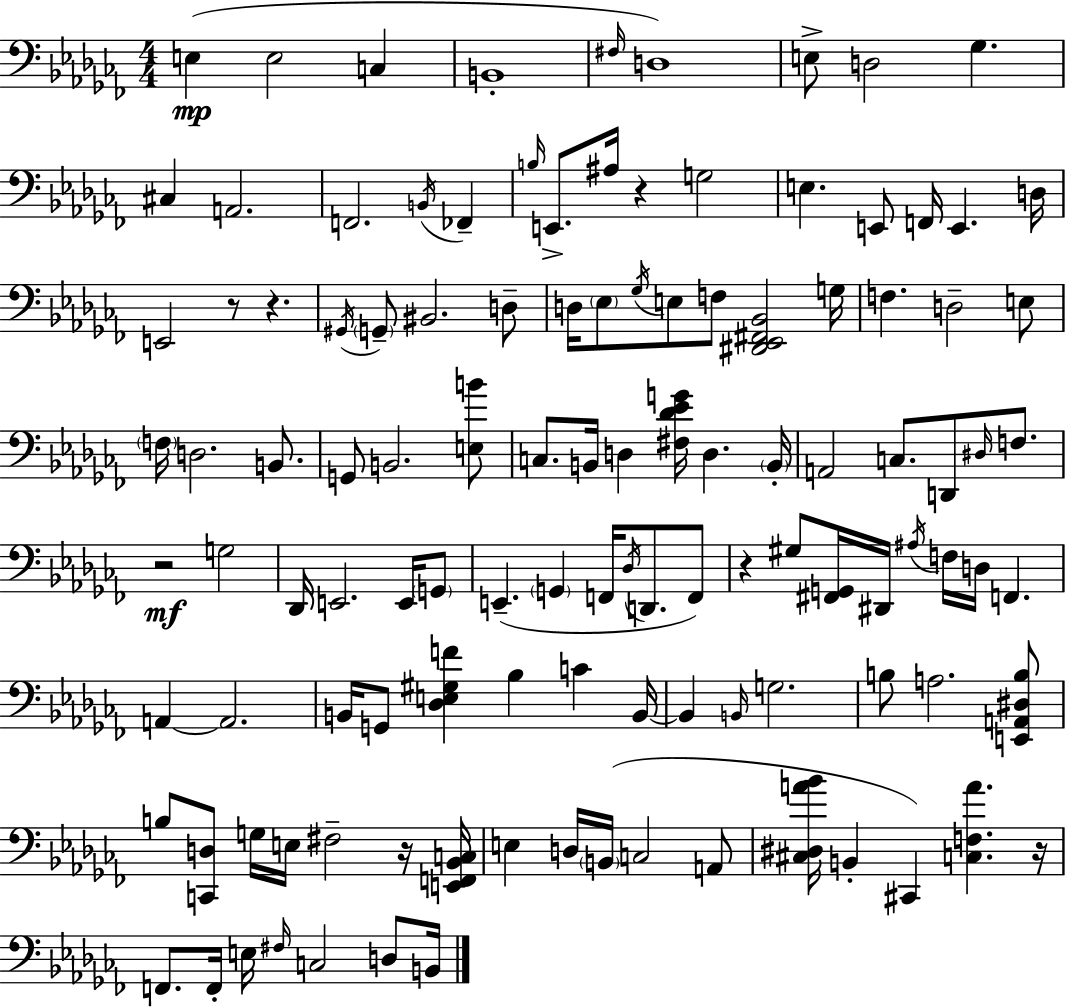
E3/q E3/h C3/q B2/w {F#3/s} D3/w E3/e D3/h Gb3/q. C#3/q A2/h. F2/h. {B2/s} Fb2/q {B3/s} E2/e. A#3/s R/q G3/h E3/q. E2/e F2/s E2/q. D3/s E2/h R/e R/q. {G#2/s} G2/e B#2/h. D3/e D3/s Eb3/e {Gb3/s} E3/e F3/e [D#2,Eb2,F#2,Bb2]/h G3/s F3/q. D3/h E3/e F3/s D3/h. B2/e. G2/e B2/h. [E3,B4]/e C3/e. B2/s D3/q [F#3,Db4,Eb4,G4]/s D3/q. B2/s A2/h C3/e. D2/e {D#3/s} F3/e. R/h G3/h Db2/s E2/h. E2/s G2/e E2/q. G2/q F2/s {Db3/s} D2/e. F2/e R/q G#3/e [F#2,G2]/s D#2/s {A#3/s} F3/s D3/s F2/q. A2/q A2/h. B2/s G2/e [Db3,E3,G#3,F4]/q Bb3/q C4/q B2/s B2/q {B2/s} G3/h. B3/e A3/h. [E2,A2,D#3,B3]/e B3/e [C2,D3]/e G3/s E3/s F#3/h R/s [E2,F2,Bb2,C3]/s E3/q D3/s B2/s C3/h A2/e [C#3,D#3,A4,Bb4]/s B2/q C#2/q [C3,F3,A4]/q. R/s F2/e. F2/s E3/s {F#3/s} C3/h D3/e B2/s